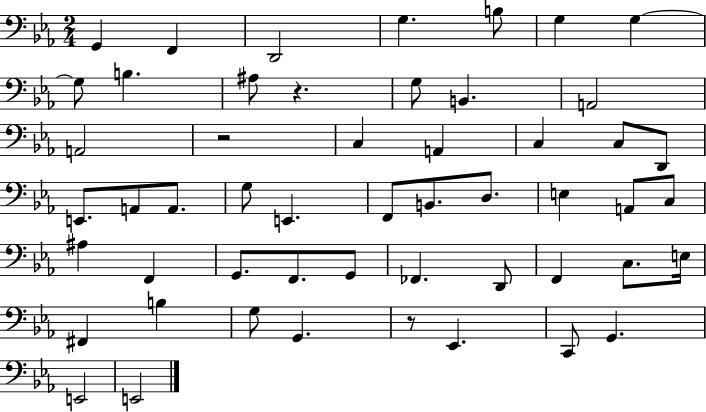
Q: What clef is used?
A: bass